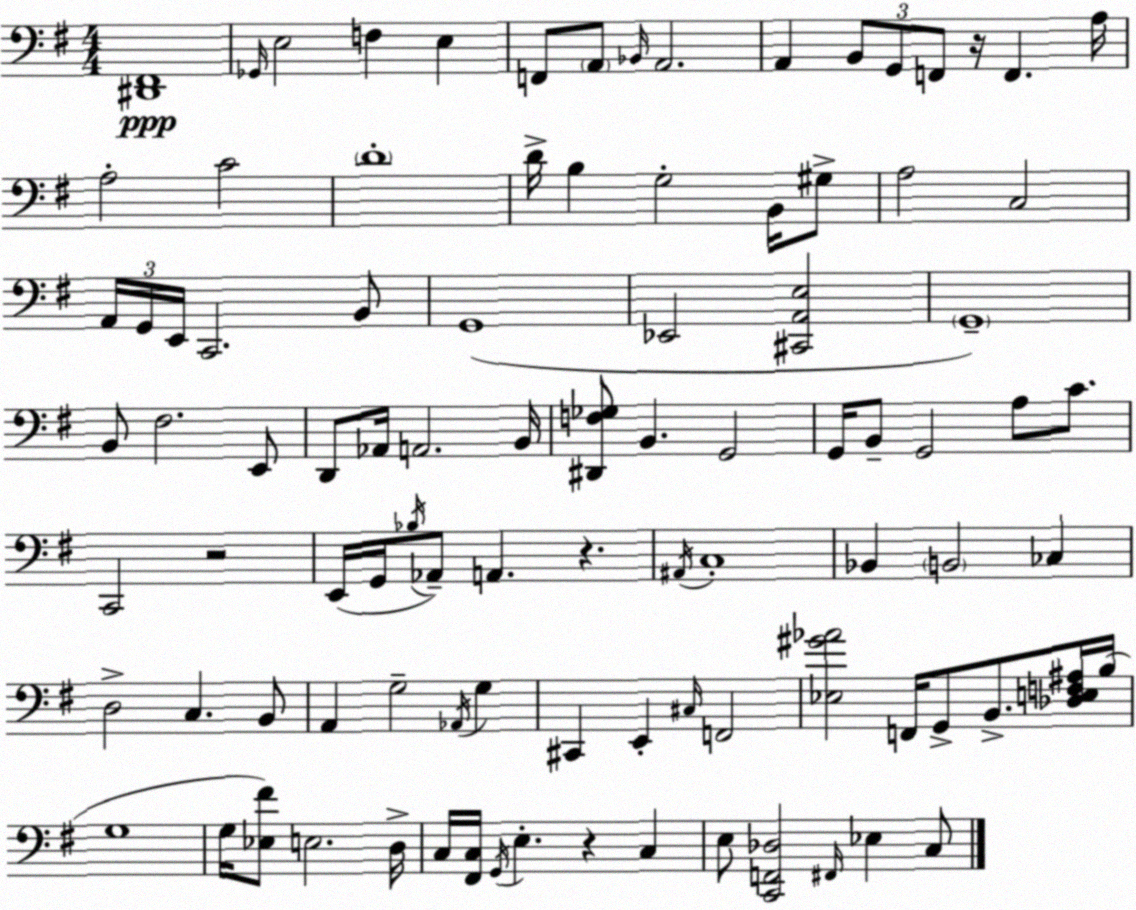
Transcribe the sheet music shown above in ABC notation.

X:1
T:
M:4/4
L:1/8
K:Em clef=bass
!ppp![^D,,F,,]8 | {_G,,/2} E,4 =F,2 E,2 | =F,, A,, {_B,,/2} A,,6 | A,,2 (3B,, G,, =F,, z/2 =F,,3 A,/2 |
.A,4 C4 | .D8 | !accent!D/2 B,2 .G,4 B,,/2 !accent!^G, | A,4 C,4 |
(3A,,/2 G,,/2 E,,/2 C,,6 B,, | (G,,8 | _E,,4 [^C,,A,,=E,]4 | !tenuto!G,,8) |
B,, F,6 E,, | D,, _A,,/2 =A,,6 B,,/2 | [^D,,=F,_G,] B,,3 =G,,4 | G,,/2 !tenuto!B,, G,,4 A, C3/2 |
C,,4 z4 | (E,,/2 G,,/2 {/_B,/2} !tenuto!_A,,) =A,,3 z3 | {/^A,,/2} .C,8 | _B,,2 =B,,4 _C,2 |
!accent!D,4 C,3 B,, | A,,2 !tenuto!G,4 {/_A,,/2} G,2 | ^C,,2 .E,,2 {^C,/2} =F,,4 | [_E,^G_A]4 =F,,/2 !accent!=G,, !accent!B,,3/2 [_D,=E,=F,^A,]/2 (B,/2 |
G,8 | G,/2 [_E,F]) =E,6 !accent!D,/2 | C,/2 [F,,C,]/2 {/G,,/2} .E,3 z2 C,2 | E, [C,,=F,,_D,]4 {^F,,/2} _E,2 C, |]